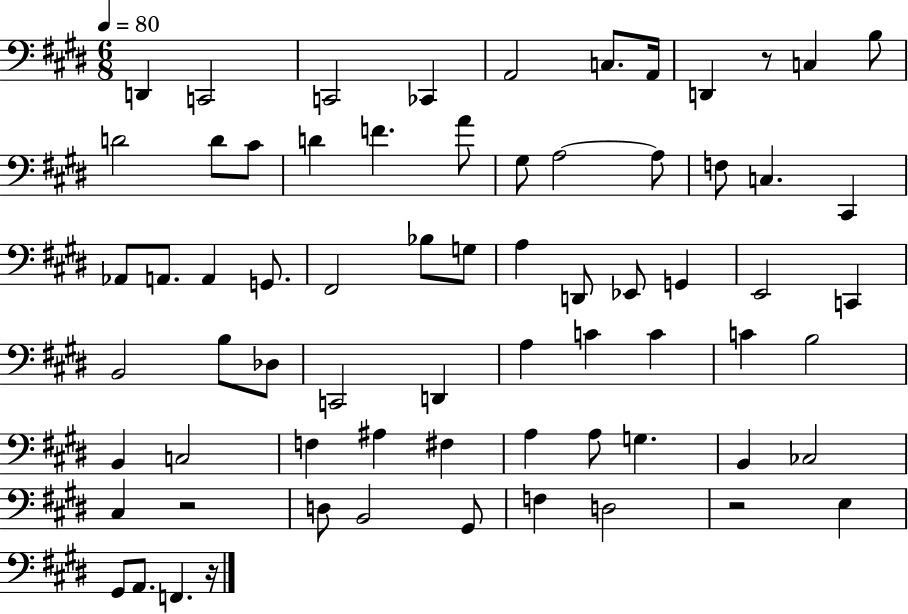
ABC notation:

X:1
T:
M:6/8
L:1/8
Q:1/4=80
K:E clef=bass
=D,,2 =C,,4 | =C,,4 _C,,2 | A,,4 =C,3/2 A,,/2 | =D,,2 z =C,2 B, |
=D4 =D C | =D2 =F3 A | G, A,4- A, | =F, =C,3 ^C,,2 |
_A,, =A,,3/2 =A,,2 =G,,3/2 | F,,4 _B, =G, | A,2 =D,, _E,, =G,,2 | E,,4 =C,,2 |
B,,4 B, _D, | =C,,4 =D,,2 | A,2 =C2 =C2 | =C2 B,4 |
B,,2 =C,4 | =F,2 ^A,2 ^F,2 | A,2 A, =G,3 | B,,2 _C,4 |
C,2 z4 | =D, B,,4 G,, | =F,2 =D,4 | z4 E,2 |
G,, A,,3/2 =F,,3 z/2 |]